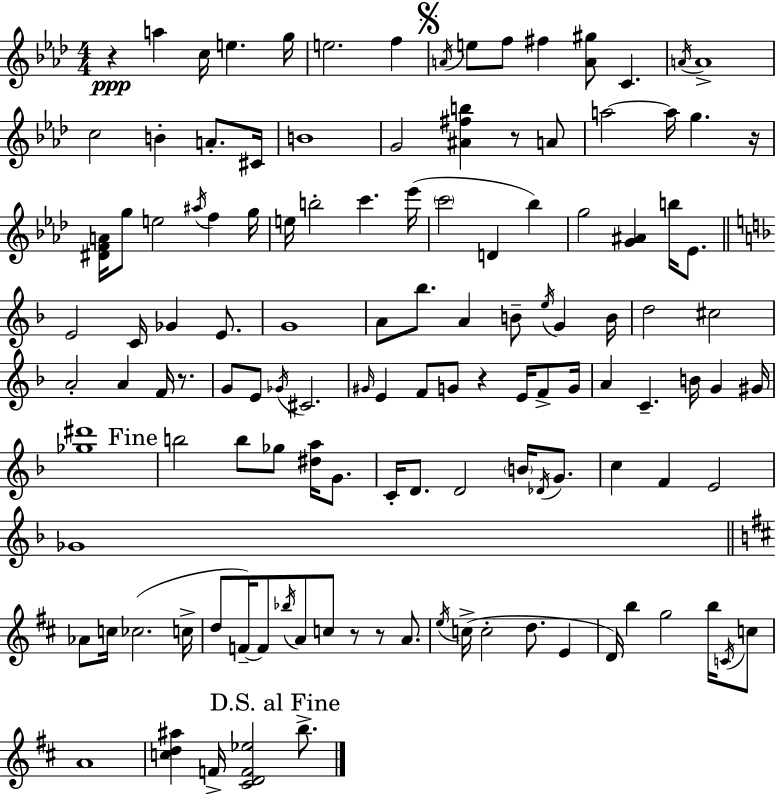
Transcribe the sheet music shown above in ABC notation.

X:1
T:
M:4/4
L:1/8
K:Fm
!ppp!z2 =a2 c/2 =e3 g/2 | =e6 f2 !segno!| {/=A/2} =e f ^f2 [=A^g] C3 | {/=A/2} !accent!=A8 |
c4 .=B2 .=A3/2 ^C/2 | =B8 | G4 [^A^f=b]2 z =A | =a4- =a/2 g3 z/2 |
[^DF=A]/2 g =e4 {/^a/2} f2 g/2 | =e/2 .=b4 c'3 (_e'/2 | c'4 =D2 b2) | g4 [G^A]2 =b/2 E3/2 ||
K:F
E4 C/2 _G2 E3/2 | G8 | A b3/2 A2 !tenuto!=B {/e/2} G2 =B/2 | d4 ^c4 |
.A4 A2 F/2 z3/2 | G E {/_G/2} ^C6 | {^G/2} E2 F =G z2 E/2 !accent!F =G/2 | A2 !tenuto!C3 =B/2 G2 ^G/2 |
[_g^d']8 "^Fine"| =b4 =b _g [^da]/2 =G3/2 | .C/2 D3/2 D4 =B/2 {/_D/2} G3/2 | c2 F2 E4 |
_G8 ||
K:D
_A =c/2 (_c6 !accent!=c/2 | d !tenuto!=F/2-) =F {/_b/2} A =c z z A3/2 | {/e/2} (!accent!=c/2 .=c4 d3/2 E2 | D/2) b2 g4 b/2 {/=C/2} =c |
A8 | [=cd^a]2 !accent!=F/2 [^CD=F_e]4 !accent!b3/2 "^D.S. al Fine"|]